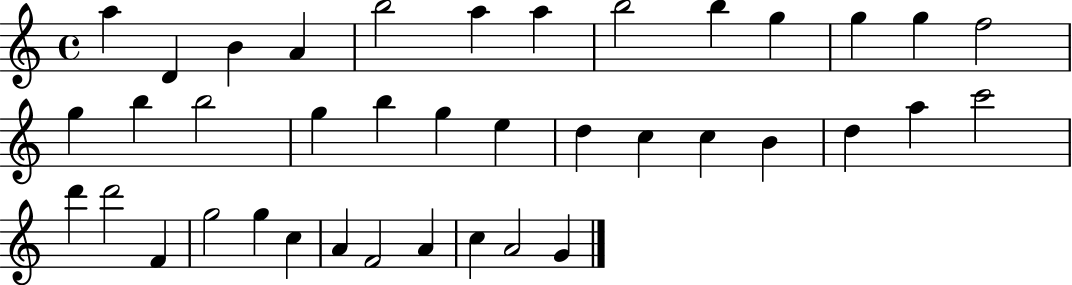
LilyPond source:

{
  \clef treble
  \time 4/4
  \defaultTimeSignature
  \key c \major
  a''4 d'4 b'4 a'4 | b''2 a''4 a''4 | b''2 b''4 g''4 | g''4 g''4 f''2 | \break g''4 b''4 b''2 | g''4 b''4 g''4 e''4 | d''4 c''4 c''4 b'4 | d''4 a''4 c'''2 | \break d'''4 d'''2 f'4 | g''2 g''4 c''4 | a'4 f'2 a'4 | c''4 a'2 g'4 | \break \bar "|."
}